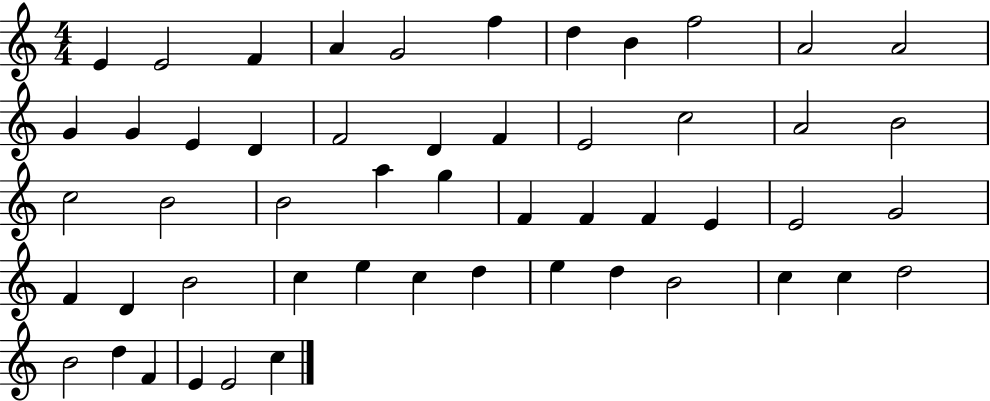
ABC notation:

X:1
T:
M:4/4
L:1/8
K:C
E2 E4 F2 | A2 G4 f2 | d2 B2 f4 | A4 A4 |
G2 G2 E2 D2 | F4 D2 F2 | E4 c4 | A4 B4 |
c4 B4 | B4 a2 g2 | F2 F2 F2 E2 | E4 G4 |
F2 D2 B4 | c2 e2 c2 d2 | e2 d2 B4 | c2 c2 d4 |
B4 d2 F2 | E2 E4 c2 |]